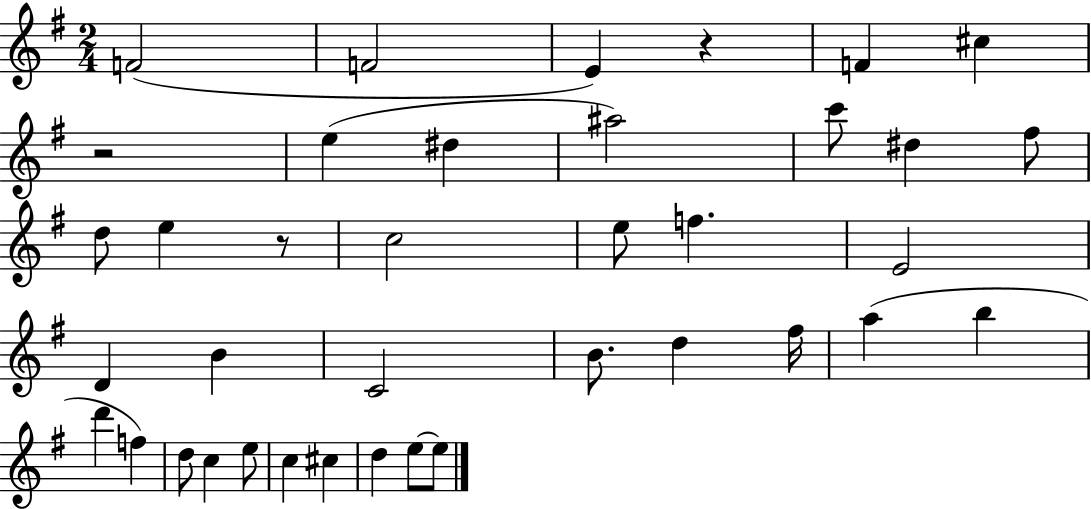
X:1
T:
M:2/4
L:1/8
K:G
(=F4 | =F4 | E2) z2 | =F2 ^c2 |
z4 | (e2 ^d2 | ^a4) | c' ^d2 f |
d e2 z | c4 | e =f3 | E4 |
D2 B2 | C4 | B3/2 d2 f/2 | (a2 b2 |
d'2 =f2) | d c2 e | c2 ^c2 | d2 e- e |]